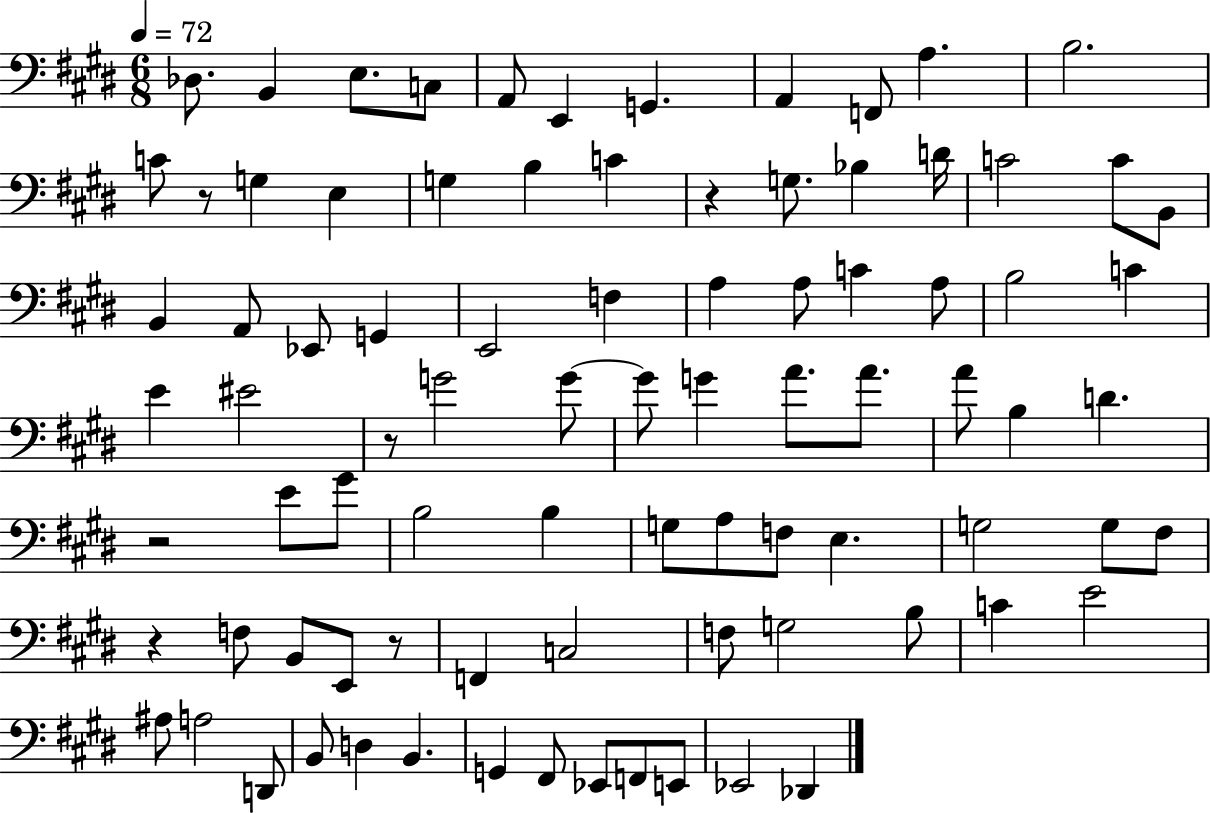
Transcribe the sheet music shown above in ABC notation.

X:1
T:
M:6/8
L:1/8
Q:1/4=72
K:E clef=bass
_D,3/2 B,,2 E,3/2 =C, | A,, E,,2 =G,,3 | A,,2 =F,, A,3 | B,6 |
=C z =G,2 E,2 | =G,2 B,2 =C2 | z2 =G,3/2 _B,2 =D/2 | =C4 =C B,, |
B,,2 A,, _E,, =G,,2 | E,,4 =F,2 | A,2 A, =C2 A, | B,4 =C2 |
E2 ^E4 | z =G4 =G- | =G =G2 A3/2 A3/2 | A B,2 =D3 |
z4 E G | B,4 B,2 | =G, A, =F, E,3 | =G,4 =G, F, |
z2 =F, B,, E,, z | =F,,2 =C,4 | =F, =G,4 B, | =C2 E4 |
^A, =A,4 =D,, | B,, =D,2 B,,3 | =G,,2 F,, _E,, =F,, =E,, | _E,,4 _D,,2 |]